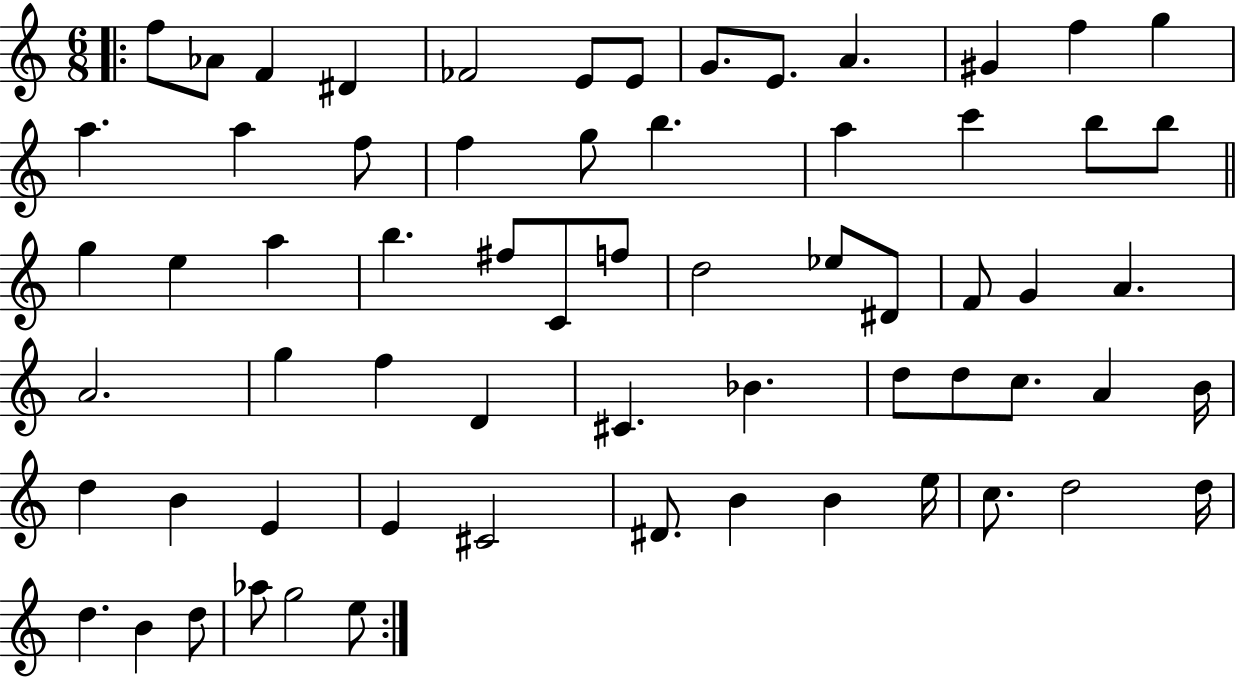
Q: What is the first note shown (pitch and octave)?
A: F5